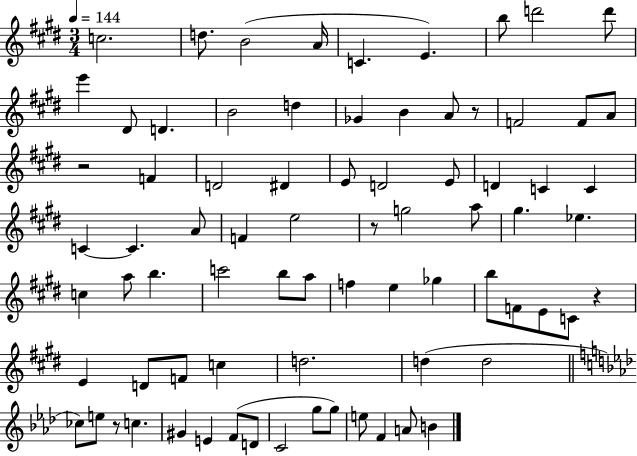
C5/h. D5/e. B4/h A4/s C4/q. E4/q. B5/e D6/h D6/e E6/q D#4/e D4/q. B4/h D5/q Gb4/q B4/q A4/e R/e F4/h F4/e A4/e R/h F4/q D4/h D#4/q E4/e D4/h E4/e D4/q C4/q C4/q C4/q C4/q. A4/e F4/q E5/h R/e G5/h A5/e G#5/q. Eb5/q. C5/q A5/e B5/q. C6/h B5/e A5/e F5/q E5/q Gb5/q B5/e F4/e E4/e C4/e R/q E4/q D4/e F4/e C5/q D5/h. D5/q D5/h Cb5/e E5/e R/e C5/q. G#4/q E4/q F4/e D4/e C4/h G5/e G5/e E5/e F4/q A4/e B4/q